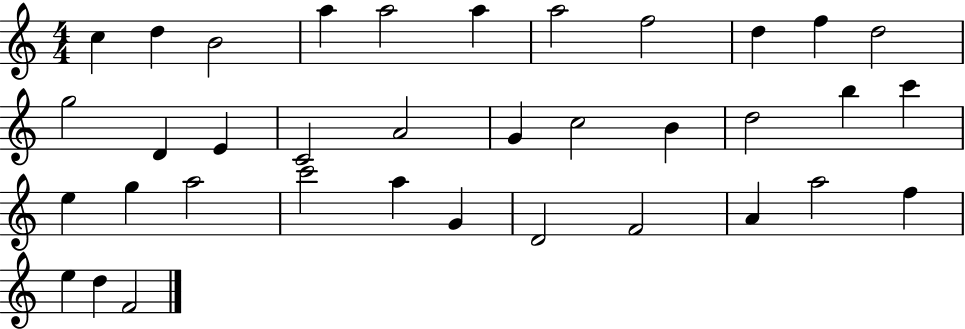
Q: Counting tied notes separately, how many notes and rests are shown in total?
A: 36